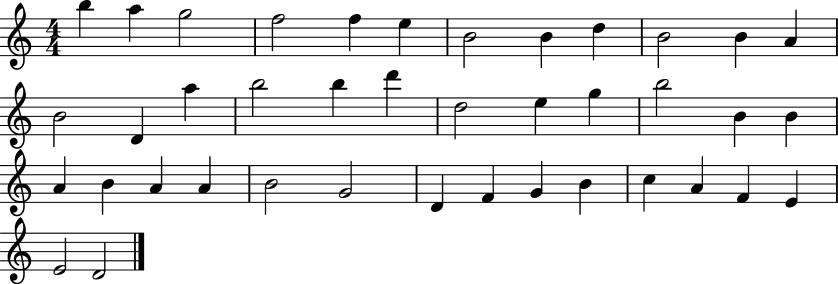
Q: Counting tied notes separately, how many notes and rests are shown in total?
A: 40